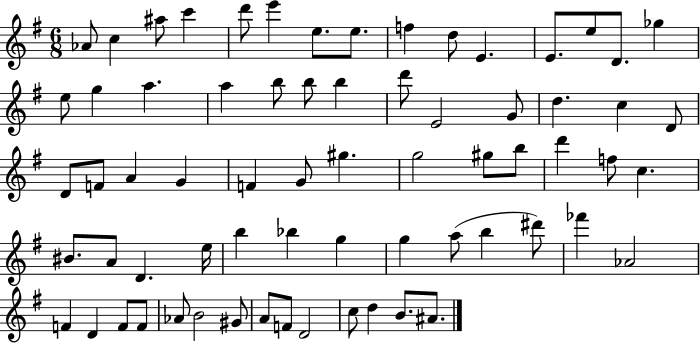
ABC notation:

X:1
T:
M:6/8
L:1/8
K:G
_A c2 ^a c'2 | d' e'2 e3/2 e3/2 | =f2 d E3 | E3/2 e D3/2 _g2 |
e g2 a3 | a2 b b b2 | d' E4 G | d3 c2 D |
D =F A2 G2 | =F2 G ^g3 | g4 ^g b | d'2 =f c3 |
^B3/2 A D3 e/2 | b2 _b2 g2 | g2 (a b2 ^d') | _f'2 _A4 |
=F2 D2 =F =F | _A B4 ^G | A =F D4 | c d2 B3/2 ^A3/2 |]